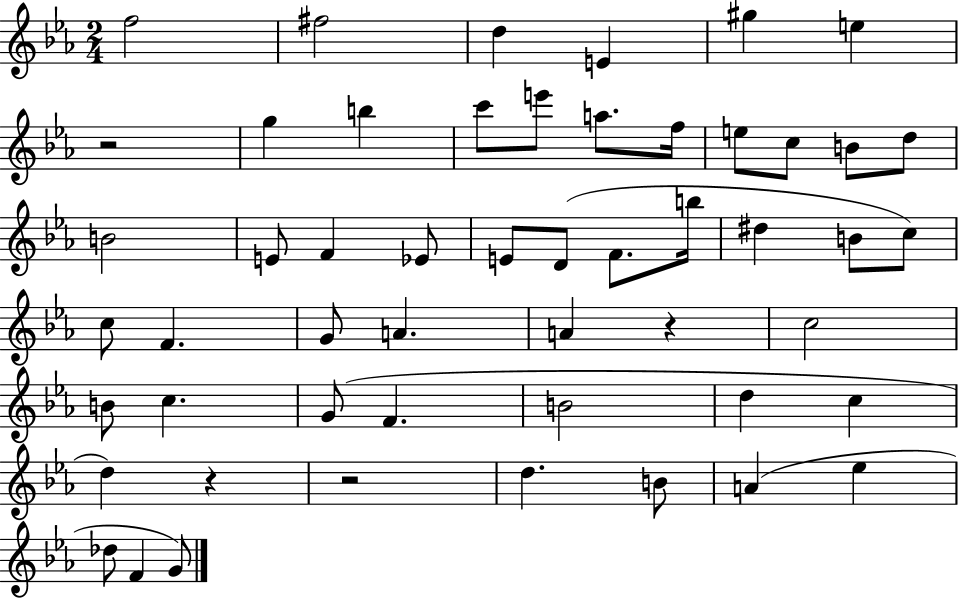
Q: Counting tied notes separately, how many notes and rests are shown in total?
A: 52